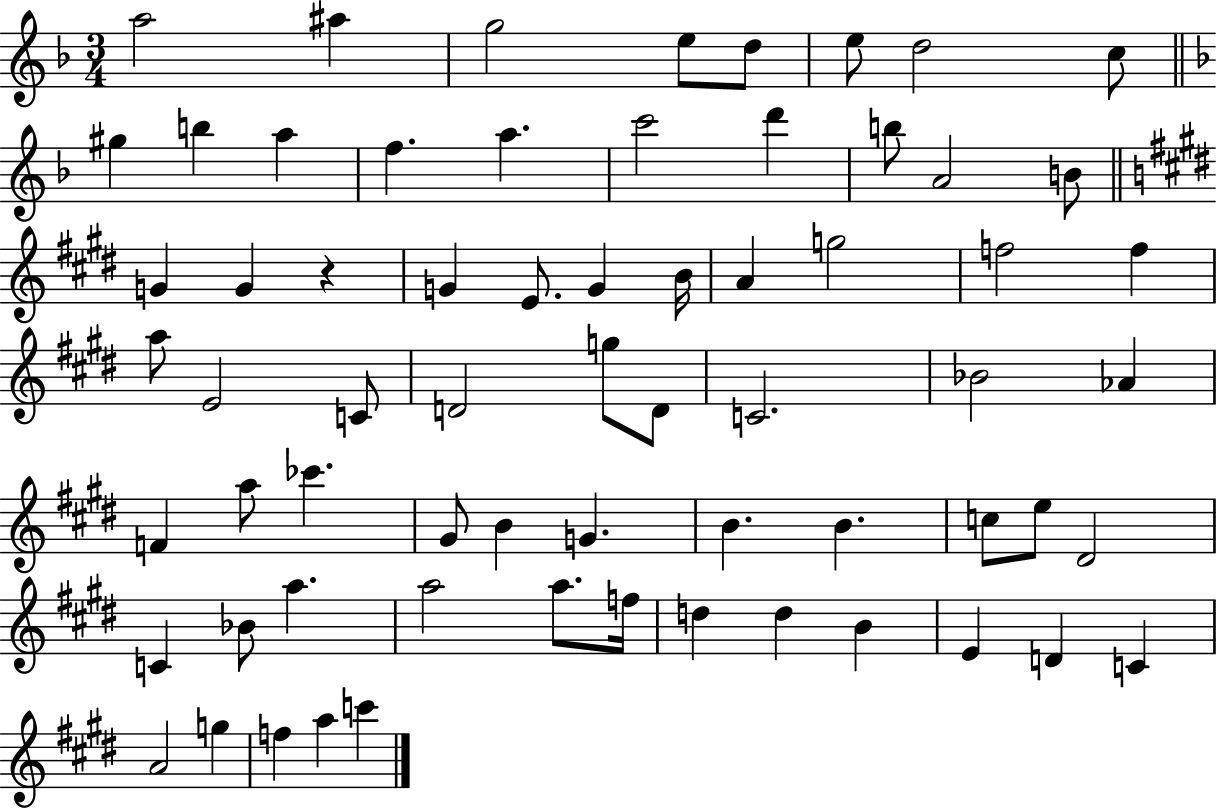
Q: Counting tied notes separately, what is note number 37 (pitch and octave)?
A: Ab4